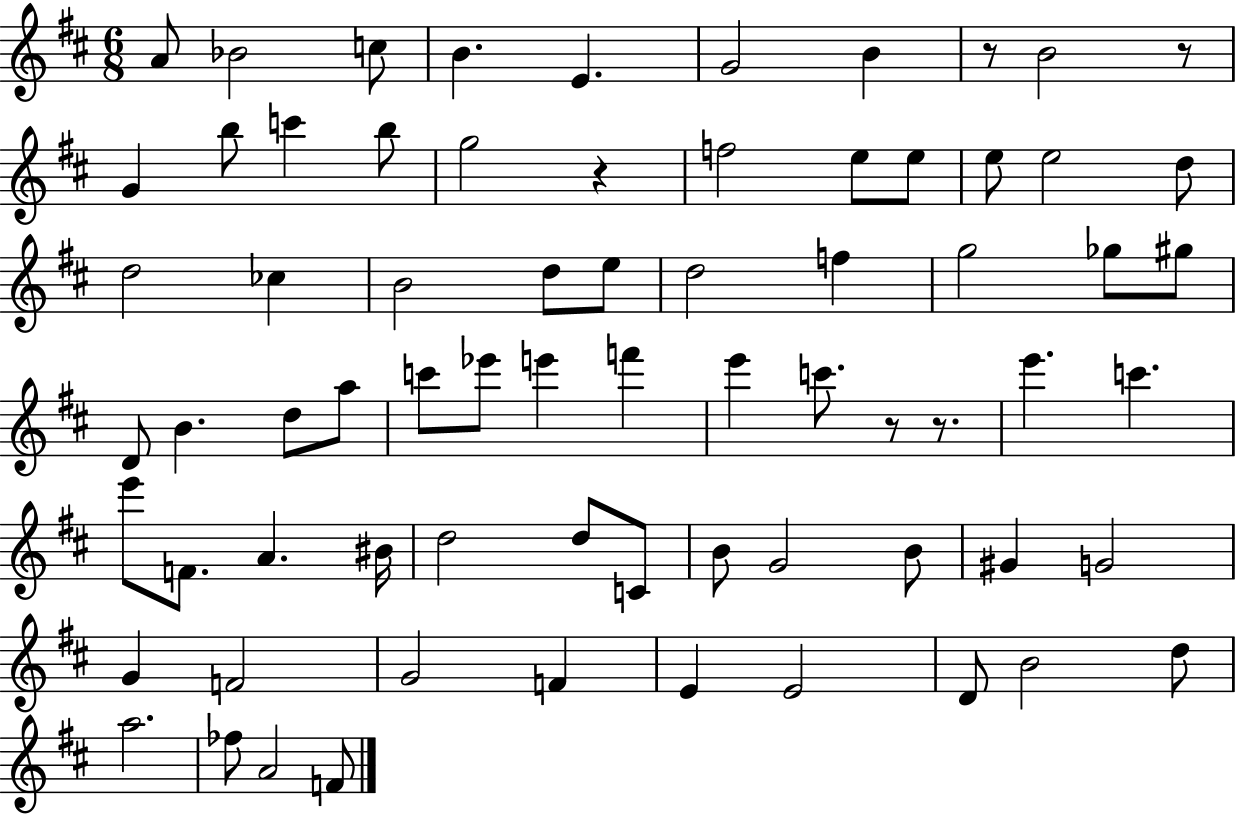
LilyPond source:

{
  \clef treble
  \numericTimeSignature
  \time 6/8
  \key d \major
  a'8 bes'2 c''8 | b'4. e'4. | g'2 b'4 | r8 b'2 r8 | \break g'4 b''8 c'''4 b''8 | g''2 r4 | f''2 e''8 e''8 | e''8 e''2 d''8 | \break d''2 ces''4 | b'2 d''8 e''8 | d''2 f''4 | g''2 ges''8 gis''8 | \break d'8 b'4. d''8 a''8 | c'''8 ees'''8 e'''4 f'''4 | e'''4 c'''8. r8 r8. | e'''4. c'''4. | \break e'''8 f'8. a'4. bis'16 | d''2 d''8 c'8 | b'8 g'2 b'8 | gis'4 g'2 | \break g'4 f'2 | g'2 f'4 | e'4 e'2 | d'8 b'2 d''8 | \break a''2. | fes''8 a'2 f'8 | \bar "|."
}